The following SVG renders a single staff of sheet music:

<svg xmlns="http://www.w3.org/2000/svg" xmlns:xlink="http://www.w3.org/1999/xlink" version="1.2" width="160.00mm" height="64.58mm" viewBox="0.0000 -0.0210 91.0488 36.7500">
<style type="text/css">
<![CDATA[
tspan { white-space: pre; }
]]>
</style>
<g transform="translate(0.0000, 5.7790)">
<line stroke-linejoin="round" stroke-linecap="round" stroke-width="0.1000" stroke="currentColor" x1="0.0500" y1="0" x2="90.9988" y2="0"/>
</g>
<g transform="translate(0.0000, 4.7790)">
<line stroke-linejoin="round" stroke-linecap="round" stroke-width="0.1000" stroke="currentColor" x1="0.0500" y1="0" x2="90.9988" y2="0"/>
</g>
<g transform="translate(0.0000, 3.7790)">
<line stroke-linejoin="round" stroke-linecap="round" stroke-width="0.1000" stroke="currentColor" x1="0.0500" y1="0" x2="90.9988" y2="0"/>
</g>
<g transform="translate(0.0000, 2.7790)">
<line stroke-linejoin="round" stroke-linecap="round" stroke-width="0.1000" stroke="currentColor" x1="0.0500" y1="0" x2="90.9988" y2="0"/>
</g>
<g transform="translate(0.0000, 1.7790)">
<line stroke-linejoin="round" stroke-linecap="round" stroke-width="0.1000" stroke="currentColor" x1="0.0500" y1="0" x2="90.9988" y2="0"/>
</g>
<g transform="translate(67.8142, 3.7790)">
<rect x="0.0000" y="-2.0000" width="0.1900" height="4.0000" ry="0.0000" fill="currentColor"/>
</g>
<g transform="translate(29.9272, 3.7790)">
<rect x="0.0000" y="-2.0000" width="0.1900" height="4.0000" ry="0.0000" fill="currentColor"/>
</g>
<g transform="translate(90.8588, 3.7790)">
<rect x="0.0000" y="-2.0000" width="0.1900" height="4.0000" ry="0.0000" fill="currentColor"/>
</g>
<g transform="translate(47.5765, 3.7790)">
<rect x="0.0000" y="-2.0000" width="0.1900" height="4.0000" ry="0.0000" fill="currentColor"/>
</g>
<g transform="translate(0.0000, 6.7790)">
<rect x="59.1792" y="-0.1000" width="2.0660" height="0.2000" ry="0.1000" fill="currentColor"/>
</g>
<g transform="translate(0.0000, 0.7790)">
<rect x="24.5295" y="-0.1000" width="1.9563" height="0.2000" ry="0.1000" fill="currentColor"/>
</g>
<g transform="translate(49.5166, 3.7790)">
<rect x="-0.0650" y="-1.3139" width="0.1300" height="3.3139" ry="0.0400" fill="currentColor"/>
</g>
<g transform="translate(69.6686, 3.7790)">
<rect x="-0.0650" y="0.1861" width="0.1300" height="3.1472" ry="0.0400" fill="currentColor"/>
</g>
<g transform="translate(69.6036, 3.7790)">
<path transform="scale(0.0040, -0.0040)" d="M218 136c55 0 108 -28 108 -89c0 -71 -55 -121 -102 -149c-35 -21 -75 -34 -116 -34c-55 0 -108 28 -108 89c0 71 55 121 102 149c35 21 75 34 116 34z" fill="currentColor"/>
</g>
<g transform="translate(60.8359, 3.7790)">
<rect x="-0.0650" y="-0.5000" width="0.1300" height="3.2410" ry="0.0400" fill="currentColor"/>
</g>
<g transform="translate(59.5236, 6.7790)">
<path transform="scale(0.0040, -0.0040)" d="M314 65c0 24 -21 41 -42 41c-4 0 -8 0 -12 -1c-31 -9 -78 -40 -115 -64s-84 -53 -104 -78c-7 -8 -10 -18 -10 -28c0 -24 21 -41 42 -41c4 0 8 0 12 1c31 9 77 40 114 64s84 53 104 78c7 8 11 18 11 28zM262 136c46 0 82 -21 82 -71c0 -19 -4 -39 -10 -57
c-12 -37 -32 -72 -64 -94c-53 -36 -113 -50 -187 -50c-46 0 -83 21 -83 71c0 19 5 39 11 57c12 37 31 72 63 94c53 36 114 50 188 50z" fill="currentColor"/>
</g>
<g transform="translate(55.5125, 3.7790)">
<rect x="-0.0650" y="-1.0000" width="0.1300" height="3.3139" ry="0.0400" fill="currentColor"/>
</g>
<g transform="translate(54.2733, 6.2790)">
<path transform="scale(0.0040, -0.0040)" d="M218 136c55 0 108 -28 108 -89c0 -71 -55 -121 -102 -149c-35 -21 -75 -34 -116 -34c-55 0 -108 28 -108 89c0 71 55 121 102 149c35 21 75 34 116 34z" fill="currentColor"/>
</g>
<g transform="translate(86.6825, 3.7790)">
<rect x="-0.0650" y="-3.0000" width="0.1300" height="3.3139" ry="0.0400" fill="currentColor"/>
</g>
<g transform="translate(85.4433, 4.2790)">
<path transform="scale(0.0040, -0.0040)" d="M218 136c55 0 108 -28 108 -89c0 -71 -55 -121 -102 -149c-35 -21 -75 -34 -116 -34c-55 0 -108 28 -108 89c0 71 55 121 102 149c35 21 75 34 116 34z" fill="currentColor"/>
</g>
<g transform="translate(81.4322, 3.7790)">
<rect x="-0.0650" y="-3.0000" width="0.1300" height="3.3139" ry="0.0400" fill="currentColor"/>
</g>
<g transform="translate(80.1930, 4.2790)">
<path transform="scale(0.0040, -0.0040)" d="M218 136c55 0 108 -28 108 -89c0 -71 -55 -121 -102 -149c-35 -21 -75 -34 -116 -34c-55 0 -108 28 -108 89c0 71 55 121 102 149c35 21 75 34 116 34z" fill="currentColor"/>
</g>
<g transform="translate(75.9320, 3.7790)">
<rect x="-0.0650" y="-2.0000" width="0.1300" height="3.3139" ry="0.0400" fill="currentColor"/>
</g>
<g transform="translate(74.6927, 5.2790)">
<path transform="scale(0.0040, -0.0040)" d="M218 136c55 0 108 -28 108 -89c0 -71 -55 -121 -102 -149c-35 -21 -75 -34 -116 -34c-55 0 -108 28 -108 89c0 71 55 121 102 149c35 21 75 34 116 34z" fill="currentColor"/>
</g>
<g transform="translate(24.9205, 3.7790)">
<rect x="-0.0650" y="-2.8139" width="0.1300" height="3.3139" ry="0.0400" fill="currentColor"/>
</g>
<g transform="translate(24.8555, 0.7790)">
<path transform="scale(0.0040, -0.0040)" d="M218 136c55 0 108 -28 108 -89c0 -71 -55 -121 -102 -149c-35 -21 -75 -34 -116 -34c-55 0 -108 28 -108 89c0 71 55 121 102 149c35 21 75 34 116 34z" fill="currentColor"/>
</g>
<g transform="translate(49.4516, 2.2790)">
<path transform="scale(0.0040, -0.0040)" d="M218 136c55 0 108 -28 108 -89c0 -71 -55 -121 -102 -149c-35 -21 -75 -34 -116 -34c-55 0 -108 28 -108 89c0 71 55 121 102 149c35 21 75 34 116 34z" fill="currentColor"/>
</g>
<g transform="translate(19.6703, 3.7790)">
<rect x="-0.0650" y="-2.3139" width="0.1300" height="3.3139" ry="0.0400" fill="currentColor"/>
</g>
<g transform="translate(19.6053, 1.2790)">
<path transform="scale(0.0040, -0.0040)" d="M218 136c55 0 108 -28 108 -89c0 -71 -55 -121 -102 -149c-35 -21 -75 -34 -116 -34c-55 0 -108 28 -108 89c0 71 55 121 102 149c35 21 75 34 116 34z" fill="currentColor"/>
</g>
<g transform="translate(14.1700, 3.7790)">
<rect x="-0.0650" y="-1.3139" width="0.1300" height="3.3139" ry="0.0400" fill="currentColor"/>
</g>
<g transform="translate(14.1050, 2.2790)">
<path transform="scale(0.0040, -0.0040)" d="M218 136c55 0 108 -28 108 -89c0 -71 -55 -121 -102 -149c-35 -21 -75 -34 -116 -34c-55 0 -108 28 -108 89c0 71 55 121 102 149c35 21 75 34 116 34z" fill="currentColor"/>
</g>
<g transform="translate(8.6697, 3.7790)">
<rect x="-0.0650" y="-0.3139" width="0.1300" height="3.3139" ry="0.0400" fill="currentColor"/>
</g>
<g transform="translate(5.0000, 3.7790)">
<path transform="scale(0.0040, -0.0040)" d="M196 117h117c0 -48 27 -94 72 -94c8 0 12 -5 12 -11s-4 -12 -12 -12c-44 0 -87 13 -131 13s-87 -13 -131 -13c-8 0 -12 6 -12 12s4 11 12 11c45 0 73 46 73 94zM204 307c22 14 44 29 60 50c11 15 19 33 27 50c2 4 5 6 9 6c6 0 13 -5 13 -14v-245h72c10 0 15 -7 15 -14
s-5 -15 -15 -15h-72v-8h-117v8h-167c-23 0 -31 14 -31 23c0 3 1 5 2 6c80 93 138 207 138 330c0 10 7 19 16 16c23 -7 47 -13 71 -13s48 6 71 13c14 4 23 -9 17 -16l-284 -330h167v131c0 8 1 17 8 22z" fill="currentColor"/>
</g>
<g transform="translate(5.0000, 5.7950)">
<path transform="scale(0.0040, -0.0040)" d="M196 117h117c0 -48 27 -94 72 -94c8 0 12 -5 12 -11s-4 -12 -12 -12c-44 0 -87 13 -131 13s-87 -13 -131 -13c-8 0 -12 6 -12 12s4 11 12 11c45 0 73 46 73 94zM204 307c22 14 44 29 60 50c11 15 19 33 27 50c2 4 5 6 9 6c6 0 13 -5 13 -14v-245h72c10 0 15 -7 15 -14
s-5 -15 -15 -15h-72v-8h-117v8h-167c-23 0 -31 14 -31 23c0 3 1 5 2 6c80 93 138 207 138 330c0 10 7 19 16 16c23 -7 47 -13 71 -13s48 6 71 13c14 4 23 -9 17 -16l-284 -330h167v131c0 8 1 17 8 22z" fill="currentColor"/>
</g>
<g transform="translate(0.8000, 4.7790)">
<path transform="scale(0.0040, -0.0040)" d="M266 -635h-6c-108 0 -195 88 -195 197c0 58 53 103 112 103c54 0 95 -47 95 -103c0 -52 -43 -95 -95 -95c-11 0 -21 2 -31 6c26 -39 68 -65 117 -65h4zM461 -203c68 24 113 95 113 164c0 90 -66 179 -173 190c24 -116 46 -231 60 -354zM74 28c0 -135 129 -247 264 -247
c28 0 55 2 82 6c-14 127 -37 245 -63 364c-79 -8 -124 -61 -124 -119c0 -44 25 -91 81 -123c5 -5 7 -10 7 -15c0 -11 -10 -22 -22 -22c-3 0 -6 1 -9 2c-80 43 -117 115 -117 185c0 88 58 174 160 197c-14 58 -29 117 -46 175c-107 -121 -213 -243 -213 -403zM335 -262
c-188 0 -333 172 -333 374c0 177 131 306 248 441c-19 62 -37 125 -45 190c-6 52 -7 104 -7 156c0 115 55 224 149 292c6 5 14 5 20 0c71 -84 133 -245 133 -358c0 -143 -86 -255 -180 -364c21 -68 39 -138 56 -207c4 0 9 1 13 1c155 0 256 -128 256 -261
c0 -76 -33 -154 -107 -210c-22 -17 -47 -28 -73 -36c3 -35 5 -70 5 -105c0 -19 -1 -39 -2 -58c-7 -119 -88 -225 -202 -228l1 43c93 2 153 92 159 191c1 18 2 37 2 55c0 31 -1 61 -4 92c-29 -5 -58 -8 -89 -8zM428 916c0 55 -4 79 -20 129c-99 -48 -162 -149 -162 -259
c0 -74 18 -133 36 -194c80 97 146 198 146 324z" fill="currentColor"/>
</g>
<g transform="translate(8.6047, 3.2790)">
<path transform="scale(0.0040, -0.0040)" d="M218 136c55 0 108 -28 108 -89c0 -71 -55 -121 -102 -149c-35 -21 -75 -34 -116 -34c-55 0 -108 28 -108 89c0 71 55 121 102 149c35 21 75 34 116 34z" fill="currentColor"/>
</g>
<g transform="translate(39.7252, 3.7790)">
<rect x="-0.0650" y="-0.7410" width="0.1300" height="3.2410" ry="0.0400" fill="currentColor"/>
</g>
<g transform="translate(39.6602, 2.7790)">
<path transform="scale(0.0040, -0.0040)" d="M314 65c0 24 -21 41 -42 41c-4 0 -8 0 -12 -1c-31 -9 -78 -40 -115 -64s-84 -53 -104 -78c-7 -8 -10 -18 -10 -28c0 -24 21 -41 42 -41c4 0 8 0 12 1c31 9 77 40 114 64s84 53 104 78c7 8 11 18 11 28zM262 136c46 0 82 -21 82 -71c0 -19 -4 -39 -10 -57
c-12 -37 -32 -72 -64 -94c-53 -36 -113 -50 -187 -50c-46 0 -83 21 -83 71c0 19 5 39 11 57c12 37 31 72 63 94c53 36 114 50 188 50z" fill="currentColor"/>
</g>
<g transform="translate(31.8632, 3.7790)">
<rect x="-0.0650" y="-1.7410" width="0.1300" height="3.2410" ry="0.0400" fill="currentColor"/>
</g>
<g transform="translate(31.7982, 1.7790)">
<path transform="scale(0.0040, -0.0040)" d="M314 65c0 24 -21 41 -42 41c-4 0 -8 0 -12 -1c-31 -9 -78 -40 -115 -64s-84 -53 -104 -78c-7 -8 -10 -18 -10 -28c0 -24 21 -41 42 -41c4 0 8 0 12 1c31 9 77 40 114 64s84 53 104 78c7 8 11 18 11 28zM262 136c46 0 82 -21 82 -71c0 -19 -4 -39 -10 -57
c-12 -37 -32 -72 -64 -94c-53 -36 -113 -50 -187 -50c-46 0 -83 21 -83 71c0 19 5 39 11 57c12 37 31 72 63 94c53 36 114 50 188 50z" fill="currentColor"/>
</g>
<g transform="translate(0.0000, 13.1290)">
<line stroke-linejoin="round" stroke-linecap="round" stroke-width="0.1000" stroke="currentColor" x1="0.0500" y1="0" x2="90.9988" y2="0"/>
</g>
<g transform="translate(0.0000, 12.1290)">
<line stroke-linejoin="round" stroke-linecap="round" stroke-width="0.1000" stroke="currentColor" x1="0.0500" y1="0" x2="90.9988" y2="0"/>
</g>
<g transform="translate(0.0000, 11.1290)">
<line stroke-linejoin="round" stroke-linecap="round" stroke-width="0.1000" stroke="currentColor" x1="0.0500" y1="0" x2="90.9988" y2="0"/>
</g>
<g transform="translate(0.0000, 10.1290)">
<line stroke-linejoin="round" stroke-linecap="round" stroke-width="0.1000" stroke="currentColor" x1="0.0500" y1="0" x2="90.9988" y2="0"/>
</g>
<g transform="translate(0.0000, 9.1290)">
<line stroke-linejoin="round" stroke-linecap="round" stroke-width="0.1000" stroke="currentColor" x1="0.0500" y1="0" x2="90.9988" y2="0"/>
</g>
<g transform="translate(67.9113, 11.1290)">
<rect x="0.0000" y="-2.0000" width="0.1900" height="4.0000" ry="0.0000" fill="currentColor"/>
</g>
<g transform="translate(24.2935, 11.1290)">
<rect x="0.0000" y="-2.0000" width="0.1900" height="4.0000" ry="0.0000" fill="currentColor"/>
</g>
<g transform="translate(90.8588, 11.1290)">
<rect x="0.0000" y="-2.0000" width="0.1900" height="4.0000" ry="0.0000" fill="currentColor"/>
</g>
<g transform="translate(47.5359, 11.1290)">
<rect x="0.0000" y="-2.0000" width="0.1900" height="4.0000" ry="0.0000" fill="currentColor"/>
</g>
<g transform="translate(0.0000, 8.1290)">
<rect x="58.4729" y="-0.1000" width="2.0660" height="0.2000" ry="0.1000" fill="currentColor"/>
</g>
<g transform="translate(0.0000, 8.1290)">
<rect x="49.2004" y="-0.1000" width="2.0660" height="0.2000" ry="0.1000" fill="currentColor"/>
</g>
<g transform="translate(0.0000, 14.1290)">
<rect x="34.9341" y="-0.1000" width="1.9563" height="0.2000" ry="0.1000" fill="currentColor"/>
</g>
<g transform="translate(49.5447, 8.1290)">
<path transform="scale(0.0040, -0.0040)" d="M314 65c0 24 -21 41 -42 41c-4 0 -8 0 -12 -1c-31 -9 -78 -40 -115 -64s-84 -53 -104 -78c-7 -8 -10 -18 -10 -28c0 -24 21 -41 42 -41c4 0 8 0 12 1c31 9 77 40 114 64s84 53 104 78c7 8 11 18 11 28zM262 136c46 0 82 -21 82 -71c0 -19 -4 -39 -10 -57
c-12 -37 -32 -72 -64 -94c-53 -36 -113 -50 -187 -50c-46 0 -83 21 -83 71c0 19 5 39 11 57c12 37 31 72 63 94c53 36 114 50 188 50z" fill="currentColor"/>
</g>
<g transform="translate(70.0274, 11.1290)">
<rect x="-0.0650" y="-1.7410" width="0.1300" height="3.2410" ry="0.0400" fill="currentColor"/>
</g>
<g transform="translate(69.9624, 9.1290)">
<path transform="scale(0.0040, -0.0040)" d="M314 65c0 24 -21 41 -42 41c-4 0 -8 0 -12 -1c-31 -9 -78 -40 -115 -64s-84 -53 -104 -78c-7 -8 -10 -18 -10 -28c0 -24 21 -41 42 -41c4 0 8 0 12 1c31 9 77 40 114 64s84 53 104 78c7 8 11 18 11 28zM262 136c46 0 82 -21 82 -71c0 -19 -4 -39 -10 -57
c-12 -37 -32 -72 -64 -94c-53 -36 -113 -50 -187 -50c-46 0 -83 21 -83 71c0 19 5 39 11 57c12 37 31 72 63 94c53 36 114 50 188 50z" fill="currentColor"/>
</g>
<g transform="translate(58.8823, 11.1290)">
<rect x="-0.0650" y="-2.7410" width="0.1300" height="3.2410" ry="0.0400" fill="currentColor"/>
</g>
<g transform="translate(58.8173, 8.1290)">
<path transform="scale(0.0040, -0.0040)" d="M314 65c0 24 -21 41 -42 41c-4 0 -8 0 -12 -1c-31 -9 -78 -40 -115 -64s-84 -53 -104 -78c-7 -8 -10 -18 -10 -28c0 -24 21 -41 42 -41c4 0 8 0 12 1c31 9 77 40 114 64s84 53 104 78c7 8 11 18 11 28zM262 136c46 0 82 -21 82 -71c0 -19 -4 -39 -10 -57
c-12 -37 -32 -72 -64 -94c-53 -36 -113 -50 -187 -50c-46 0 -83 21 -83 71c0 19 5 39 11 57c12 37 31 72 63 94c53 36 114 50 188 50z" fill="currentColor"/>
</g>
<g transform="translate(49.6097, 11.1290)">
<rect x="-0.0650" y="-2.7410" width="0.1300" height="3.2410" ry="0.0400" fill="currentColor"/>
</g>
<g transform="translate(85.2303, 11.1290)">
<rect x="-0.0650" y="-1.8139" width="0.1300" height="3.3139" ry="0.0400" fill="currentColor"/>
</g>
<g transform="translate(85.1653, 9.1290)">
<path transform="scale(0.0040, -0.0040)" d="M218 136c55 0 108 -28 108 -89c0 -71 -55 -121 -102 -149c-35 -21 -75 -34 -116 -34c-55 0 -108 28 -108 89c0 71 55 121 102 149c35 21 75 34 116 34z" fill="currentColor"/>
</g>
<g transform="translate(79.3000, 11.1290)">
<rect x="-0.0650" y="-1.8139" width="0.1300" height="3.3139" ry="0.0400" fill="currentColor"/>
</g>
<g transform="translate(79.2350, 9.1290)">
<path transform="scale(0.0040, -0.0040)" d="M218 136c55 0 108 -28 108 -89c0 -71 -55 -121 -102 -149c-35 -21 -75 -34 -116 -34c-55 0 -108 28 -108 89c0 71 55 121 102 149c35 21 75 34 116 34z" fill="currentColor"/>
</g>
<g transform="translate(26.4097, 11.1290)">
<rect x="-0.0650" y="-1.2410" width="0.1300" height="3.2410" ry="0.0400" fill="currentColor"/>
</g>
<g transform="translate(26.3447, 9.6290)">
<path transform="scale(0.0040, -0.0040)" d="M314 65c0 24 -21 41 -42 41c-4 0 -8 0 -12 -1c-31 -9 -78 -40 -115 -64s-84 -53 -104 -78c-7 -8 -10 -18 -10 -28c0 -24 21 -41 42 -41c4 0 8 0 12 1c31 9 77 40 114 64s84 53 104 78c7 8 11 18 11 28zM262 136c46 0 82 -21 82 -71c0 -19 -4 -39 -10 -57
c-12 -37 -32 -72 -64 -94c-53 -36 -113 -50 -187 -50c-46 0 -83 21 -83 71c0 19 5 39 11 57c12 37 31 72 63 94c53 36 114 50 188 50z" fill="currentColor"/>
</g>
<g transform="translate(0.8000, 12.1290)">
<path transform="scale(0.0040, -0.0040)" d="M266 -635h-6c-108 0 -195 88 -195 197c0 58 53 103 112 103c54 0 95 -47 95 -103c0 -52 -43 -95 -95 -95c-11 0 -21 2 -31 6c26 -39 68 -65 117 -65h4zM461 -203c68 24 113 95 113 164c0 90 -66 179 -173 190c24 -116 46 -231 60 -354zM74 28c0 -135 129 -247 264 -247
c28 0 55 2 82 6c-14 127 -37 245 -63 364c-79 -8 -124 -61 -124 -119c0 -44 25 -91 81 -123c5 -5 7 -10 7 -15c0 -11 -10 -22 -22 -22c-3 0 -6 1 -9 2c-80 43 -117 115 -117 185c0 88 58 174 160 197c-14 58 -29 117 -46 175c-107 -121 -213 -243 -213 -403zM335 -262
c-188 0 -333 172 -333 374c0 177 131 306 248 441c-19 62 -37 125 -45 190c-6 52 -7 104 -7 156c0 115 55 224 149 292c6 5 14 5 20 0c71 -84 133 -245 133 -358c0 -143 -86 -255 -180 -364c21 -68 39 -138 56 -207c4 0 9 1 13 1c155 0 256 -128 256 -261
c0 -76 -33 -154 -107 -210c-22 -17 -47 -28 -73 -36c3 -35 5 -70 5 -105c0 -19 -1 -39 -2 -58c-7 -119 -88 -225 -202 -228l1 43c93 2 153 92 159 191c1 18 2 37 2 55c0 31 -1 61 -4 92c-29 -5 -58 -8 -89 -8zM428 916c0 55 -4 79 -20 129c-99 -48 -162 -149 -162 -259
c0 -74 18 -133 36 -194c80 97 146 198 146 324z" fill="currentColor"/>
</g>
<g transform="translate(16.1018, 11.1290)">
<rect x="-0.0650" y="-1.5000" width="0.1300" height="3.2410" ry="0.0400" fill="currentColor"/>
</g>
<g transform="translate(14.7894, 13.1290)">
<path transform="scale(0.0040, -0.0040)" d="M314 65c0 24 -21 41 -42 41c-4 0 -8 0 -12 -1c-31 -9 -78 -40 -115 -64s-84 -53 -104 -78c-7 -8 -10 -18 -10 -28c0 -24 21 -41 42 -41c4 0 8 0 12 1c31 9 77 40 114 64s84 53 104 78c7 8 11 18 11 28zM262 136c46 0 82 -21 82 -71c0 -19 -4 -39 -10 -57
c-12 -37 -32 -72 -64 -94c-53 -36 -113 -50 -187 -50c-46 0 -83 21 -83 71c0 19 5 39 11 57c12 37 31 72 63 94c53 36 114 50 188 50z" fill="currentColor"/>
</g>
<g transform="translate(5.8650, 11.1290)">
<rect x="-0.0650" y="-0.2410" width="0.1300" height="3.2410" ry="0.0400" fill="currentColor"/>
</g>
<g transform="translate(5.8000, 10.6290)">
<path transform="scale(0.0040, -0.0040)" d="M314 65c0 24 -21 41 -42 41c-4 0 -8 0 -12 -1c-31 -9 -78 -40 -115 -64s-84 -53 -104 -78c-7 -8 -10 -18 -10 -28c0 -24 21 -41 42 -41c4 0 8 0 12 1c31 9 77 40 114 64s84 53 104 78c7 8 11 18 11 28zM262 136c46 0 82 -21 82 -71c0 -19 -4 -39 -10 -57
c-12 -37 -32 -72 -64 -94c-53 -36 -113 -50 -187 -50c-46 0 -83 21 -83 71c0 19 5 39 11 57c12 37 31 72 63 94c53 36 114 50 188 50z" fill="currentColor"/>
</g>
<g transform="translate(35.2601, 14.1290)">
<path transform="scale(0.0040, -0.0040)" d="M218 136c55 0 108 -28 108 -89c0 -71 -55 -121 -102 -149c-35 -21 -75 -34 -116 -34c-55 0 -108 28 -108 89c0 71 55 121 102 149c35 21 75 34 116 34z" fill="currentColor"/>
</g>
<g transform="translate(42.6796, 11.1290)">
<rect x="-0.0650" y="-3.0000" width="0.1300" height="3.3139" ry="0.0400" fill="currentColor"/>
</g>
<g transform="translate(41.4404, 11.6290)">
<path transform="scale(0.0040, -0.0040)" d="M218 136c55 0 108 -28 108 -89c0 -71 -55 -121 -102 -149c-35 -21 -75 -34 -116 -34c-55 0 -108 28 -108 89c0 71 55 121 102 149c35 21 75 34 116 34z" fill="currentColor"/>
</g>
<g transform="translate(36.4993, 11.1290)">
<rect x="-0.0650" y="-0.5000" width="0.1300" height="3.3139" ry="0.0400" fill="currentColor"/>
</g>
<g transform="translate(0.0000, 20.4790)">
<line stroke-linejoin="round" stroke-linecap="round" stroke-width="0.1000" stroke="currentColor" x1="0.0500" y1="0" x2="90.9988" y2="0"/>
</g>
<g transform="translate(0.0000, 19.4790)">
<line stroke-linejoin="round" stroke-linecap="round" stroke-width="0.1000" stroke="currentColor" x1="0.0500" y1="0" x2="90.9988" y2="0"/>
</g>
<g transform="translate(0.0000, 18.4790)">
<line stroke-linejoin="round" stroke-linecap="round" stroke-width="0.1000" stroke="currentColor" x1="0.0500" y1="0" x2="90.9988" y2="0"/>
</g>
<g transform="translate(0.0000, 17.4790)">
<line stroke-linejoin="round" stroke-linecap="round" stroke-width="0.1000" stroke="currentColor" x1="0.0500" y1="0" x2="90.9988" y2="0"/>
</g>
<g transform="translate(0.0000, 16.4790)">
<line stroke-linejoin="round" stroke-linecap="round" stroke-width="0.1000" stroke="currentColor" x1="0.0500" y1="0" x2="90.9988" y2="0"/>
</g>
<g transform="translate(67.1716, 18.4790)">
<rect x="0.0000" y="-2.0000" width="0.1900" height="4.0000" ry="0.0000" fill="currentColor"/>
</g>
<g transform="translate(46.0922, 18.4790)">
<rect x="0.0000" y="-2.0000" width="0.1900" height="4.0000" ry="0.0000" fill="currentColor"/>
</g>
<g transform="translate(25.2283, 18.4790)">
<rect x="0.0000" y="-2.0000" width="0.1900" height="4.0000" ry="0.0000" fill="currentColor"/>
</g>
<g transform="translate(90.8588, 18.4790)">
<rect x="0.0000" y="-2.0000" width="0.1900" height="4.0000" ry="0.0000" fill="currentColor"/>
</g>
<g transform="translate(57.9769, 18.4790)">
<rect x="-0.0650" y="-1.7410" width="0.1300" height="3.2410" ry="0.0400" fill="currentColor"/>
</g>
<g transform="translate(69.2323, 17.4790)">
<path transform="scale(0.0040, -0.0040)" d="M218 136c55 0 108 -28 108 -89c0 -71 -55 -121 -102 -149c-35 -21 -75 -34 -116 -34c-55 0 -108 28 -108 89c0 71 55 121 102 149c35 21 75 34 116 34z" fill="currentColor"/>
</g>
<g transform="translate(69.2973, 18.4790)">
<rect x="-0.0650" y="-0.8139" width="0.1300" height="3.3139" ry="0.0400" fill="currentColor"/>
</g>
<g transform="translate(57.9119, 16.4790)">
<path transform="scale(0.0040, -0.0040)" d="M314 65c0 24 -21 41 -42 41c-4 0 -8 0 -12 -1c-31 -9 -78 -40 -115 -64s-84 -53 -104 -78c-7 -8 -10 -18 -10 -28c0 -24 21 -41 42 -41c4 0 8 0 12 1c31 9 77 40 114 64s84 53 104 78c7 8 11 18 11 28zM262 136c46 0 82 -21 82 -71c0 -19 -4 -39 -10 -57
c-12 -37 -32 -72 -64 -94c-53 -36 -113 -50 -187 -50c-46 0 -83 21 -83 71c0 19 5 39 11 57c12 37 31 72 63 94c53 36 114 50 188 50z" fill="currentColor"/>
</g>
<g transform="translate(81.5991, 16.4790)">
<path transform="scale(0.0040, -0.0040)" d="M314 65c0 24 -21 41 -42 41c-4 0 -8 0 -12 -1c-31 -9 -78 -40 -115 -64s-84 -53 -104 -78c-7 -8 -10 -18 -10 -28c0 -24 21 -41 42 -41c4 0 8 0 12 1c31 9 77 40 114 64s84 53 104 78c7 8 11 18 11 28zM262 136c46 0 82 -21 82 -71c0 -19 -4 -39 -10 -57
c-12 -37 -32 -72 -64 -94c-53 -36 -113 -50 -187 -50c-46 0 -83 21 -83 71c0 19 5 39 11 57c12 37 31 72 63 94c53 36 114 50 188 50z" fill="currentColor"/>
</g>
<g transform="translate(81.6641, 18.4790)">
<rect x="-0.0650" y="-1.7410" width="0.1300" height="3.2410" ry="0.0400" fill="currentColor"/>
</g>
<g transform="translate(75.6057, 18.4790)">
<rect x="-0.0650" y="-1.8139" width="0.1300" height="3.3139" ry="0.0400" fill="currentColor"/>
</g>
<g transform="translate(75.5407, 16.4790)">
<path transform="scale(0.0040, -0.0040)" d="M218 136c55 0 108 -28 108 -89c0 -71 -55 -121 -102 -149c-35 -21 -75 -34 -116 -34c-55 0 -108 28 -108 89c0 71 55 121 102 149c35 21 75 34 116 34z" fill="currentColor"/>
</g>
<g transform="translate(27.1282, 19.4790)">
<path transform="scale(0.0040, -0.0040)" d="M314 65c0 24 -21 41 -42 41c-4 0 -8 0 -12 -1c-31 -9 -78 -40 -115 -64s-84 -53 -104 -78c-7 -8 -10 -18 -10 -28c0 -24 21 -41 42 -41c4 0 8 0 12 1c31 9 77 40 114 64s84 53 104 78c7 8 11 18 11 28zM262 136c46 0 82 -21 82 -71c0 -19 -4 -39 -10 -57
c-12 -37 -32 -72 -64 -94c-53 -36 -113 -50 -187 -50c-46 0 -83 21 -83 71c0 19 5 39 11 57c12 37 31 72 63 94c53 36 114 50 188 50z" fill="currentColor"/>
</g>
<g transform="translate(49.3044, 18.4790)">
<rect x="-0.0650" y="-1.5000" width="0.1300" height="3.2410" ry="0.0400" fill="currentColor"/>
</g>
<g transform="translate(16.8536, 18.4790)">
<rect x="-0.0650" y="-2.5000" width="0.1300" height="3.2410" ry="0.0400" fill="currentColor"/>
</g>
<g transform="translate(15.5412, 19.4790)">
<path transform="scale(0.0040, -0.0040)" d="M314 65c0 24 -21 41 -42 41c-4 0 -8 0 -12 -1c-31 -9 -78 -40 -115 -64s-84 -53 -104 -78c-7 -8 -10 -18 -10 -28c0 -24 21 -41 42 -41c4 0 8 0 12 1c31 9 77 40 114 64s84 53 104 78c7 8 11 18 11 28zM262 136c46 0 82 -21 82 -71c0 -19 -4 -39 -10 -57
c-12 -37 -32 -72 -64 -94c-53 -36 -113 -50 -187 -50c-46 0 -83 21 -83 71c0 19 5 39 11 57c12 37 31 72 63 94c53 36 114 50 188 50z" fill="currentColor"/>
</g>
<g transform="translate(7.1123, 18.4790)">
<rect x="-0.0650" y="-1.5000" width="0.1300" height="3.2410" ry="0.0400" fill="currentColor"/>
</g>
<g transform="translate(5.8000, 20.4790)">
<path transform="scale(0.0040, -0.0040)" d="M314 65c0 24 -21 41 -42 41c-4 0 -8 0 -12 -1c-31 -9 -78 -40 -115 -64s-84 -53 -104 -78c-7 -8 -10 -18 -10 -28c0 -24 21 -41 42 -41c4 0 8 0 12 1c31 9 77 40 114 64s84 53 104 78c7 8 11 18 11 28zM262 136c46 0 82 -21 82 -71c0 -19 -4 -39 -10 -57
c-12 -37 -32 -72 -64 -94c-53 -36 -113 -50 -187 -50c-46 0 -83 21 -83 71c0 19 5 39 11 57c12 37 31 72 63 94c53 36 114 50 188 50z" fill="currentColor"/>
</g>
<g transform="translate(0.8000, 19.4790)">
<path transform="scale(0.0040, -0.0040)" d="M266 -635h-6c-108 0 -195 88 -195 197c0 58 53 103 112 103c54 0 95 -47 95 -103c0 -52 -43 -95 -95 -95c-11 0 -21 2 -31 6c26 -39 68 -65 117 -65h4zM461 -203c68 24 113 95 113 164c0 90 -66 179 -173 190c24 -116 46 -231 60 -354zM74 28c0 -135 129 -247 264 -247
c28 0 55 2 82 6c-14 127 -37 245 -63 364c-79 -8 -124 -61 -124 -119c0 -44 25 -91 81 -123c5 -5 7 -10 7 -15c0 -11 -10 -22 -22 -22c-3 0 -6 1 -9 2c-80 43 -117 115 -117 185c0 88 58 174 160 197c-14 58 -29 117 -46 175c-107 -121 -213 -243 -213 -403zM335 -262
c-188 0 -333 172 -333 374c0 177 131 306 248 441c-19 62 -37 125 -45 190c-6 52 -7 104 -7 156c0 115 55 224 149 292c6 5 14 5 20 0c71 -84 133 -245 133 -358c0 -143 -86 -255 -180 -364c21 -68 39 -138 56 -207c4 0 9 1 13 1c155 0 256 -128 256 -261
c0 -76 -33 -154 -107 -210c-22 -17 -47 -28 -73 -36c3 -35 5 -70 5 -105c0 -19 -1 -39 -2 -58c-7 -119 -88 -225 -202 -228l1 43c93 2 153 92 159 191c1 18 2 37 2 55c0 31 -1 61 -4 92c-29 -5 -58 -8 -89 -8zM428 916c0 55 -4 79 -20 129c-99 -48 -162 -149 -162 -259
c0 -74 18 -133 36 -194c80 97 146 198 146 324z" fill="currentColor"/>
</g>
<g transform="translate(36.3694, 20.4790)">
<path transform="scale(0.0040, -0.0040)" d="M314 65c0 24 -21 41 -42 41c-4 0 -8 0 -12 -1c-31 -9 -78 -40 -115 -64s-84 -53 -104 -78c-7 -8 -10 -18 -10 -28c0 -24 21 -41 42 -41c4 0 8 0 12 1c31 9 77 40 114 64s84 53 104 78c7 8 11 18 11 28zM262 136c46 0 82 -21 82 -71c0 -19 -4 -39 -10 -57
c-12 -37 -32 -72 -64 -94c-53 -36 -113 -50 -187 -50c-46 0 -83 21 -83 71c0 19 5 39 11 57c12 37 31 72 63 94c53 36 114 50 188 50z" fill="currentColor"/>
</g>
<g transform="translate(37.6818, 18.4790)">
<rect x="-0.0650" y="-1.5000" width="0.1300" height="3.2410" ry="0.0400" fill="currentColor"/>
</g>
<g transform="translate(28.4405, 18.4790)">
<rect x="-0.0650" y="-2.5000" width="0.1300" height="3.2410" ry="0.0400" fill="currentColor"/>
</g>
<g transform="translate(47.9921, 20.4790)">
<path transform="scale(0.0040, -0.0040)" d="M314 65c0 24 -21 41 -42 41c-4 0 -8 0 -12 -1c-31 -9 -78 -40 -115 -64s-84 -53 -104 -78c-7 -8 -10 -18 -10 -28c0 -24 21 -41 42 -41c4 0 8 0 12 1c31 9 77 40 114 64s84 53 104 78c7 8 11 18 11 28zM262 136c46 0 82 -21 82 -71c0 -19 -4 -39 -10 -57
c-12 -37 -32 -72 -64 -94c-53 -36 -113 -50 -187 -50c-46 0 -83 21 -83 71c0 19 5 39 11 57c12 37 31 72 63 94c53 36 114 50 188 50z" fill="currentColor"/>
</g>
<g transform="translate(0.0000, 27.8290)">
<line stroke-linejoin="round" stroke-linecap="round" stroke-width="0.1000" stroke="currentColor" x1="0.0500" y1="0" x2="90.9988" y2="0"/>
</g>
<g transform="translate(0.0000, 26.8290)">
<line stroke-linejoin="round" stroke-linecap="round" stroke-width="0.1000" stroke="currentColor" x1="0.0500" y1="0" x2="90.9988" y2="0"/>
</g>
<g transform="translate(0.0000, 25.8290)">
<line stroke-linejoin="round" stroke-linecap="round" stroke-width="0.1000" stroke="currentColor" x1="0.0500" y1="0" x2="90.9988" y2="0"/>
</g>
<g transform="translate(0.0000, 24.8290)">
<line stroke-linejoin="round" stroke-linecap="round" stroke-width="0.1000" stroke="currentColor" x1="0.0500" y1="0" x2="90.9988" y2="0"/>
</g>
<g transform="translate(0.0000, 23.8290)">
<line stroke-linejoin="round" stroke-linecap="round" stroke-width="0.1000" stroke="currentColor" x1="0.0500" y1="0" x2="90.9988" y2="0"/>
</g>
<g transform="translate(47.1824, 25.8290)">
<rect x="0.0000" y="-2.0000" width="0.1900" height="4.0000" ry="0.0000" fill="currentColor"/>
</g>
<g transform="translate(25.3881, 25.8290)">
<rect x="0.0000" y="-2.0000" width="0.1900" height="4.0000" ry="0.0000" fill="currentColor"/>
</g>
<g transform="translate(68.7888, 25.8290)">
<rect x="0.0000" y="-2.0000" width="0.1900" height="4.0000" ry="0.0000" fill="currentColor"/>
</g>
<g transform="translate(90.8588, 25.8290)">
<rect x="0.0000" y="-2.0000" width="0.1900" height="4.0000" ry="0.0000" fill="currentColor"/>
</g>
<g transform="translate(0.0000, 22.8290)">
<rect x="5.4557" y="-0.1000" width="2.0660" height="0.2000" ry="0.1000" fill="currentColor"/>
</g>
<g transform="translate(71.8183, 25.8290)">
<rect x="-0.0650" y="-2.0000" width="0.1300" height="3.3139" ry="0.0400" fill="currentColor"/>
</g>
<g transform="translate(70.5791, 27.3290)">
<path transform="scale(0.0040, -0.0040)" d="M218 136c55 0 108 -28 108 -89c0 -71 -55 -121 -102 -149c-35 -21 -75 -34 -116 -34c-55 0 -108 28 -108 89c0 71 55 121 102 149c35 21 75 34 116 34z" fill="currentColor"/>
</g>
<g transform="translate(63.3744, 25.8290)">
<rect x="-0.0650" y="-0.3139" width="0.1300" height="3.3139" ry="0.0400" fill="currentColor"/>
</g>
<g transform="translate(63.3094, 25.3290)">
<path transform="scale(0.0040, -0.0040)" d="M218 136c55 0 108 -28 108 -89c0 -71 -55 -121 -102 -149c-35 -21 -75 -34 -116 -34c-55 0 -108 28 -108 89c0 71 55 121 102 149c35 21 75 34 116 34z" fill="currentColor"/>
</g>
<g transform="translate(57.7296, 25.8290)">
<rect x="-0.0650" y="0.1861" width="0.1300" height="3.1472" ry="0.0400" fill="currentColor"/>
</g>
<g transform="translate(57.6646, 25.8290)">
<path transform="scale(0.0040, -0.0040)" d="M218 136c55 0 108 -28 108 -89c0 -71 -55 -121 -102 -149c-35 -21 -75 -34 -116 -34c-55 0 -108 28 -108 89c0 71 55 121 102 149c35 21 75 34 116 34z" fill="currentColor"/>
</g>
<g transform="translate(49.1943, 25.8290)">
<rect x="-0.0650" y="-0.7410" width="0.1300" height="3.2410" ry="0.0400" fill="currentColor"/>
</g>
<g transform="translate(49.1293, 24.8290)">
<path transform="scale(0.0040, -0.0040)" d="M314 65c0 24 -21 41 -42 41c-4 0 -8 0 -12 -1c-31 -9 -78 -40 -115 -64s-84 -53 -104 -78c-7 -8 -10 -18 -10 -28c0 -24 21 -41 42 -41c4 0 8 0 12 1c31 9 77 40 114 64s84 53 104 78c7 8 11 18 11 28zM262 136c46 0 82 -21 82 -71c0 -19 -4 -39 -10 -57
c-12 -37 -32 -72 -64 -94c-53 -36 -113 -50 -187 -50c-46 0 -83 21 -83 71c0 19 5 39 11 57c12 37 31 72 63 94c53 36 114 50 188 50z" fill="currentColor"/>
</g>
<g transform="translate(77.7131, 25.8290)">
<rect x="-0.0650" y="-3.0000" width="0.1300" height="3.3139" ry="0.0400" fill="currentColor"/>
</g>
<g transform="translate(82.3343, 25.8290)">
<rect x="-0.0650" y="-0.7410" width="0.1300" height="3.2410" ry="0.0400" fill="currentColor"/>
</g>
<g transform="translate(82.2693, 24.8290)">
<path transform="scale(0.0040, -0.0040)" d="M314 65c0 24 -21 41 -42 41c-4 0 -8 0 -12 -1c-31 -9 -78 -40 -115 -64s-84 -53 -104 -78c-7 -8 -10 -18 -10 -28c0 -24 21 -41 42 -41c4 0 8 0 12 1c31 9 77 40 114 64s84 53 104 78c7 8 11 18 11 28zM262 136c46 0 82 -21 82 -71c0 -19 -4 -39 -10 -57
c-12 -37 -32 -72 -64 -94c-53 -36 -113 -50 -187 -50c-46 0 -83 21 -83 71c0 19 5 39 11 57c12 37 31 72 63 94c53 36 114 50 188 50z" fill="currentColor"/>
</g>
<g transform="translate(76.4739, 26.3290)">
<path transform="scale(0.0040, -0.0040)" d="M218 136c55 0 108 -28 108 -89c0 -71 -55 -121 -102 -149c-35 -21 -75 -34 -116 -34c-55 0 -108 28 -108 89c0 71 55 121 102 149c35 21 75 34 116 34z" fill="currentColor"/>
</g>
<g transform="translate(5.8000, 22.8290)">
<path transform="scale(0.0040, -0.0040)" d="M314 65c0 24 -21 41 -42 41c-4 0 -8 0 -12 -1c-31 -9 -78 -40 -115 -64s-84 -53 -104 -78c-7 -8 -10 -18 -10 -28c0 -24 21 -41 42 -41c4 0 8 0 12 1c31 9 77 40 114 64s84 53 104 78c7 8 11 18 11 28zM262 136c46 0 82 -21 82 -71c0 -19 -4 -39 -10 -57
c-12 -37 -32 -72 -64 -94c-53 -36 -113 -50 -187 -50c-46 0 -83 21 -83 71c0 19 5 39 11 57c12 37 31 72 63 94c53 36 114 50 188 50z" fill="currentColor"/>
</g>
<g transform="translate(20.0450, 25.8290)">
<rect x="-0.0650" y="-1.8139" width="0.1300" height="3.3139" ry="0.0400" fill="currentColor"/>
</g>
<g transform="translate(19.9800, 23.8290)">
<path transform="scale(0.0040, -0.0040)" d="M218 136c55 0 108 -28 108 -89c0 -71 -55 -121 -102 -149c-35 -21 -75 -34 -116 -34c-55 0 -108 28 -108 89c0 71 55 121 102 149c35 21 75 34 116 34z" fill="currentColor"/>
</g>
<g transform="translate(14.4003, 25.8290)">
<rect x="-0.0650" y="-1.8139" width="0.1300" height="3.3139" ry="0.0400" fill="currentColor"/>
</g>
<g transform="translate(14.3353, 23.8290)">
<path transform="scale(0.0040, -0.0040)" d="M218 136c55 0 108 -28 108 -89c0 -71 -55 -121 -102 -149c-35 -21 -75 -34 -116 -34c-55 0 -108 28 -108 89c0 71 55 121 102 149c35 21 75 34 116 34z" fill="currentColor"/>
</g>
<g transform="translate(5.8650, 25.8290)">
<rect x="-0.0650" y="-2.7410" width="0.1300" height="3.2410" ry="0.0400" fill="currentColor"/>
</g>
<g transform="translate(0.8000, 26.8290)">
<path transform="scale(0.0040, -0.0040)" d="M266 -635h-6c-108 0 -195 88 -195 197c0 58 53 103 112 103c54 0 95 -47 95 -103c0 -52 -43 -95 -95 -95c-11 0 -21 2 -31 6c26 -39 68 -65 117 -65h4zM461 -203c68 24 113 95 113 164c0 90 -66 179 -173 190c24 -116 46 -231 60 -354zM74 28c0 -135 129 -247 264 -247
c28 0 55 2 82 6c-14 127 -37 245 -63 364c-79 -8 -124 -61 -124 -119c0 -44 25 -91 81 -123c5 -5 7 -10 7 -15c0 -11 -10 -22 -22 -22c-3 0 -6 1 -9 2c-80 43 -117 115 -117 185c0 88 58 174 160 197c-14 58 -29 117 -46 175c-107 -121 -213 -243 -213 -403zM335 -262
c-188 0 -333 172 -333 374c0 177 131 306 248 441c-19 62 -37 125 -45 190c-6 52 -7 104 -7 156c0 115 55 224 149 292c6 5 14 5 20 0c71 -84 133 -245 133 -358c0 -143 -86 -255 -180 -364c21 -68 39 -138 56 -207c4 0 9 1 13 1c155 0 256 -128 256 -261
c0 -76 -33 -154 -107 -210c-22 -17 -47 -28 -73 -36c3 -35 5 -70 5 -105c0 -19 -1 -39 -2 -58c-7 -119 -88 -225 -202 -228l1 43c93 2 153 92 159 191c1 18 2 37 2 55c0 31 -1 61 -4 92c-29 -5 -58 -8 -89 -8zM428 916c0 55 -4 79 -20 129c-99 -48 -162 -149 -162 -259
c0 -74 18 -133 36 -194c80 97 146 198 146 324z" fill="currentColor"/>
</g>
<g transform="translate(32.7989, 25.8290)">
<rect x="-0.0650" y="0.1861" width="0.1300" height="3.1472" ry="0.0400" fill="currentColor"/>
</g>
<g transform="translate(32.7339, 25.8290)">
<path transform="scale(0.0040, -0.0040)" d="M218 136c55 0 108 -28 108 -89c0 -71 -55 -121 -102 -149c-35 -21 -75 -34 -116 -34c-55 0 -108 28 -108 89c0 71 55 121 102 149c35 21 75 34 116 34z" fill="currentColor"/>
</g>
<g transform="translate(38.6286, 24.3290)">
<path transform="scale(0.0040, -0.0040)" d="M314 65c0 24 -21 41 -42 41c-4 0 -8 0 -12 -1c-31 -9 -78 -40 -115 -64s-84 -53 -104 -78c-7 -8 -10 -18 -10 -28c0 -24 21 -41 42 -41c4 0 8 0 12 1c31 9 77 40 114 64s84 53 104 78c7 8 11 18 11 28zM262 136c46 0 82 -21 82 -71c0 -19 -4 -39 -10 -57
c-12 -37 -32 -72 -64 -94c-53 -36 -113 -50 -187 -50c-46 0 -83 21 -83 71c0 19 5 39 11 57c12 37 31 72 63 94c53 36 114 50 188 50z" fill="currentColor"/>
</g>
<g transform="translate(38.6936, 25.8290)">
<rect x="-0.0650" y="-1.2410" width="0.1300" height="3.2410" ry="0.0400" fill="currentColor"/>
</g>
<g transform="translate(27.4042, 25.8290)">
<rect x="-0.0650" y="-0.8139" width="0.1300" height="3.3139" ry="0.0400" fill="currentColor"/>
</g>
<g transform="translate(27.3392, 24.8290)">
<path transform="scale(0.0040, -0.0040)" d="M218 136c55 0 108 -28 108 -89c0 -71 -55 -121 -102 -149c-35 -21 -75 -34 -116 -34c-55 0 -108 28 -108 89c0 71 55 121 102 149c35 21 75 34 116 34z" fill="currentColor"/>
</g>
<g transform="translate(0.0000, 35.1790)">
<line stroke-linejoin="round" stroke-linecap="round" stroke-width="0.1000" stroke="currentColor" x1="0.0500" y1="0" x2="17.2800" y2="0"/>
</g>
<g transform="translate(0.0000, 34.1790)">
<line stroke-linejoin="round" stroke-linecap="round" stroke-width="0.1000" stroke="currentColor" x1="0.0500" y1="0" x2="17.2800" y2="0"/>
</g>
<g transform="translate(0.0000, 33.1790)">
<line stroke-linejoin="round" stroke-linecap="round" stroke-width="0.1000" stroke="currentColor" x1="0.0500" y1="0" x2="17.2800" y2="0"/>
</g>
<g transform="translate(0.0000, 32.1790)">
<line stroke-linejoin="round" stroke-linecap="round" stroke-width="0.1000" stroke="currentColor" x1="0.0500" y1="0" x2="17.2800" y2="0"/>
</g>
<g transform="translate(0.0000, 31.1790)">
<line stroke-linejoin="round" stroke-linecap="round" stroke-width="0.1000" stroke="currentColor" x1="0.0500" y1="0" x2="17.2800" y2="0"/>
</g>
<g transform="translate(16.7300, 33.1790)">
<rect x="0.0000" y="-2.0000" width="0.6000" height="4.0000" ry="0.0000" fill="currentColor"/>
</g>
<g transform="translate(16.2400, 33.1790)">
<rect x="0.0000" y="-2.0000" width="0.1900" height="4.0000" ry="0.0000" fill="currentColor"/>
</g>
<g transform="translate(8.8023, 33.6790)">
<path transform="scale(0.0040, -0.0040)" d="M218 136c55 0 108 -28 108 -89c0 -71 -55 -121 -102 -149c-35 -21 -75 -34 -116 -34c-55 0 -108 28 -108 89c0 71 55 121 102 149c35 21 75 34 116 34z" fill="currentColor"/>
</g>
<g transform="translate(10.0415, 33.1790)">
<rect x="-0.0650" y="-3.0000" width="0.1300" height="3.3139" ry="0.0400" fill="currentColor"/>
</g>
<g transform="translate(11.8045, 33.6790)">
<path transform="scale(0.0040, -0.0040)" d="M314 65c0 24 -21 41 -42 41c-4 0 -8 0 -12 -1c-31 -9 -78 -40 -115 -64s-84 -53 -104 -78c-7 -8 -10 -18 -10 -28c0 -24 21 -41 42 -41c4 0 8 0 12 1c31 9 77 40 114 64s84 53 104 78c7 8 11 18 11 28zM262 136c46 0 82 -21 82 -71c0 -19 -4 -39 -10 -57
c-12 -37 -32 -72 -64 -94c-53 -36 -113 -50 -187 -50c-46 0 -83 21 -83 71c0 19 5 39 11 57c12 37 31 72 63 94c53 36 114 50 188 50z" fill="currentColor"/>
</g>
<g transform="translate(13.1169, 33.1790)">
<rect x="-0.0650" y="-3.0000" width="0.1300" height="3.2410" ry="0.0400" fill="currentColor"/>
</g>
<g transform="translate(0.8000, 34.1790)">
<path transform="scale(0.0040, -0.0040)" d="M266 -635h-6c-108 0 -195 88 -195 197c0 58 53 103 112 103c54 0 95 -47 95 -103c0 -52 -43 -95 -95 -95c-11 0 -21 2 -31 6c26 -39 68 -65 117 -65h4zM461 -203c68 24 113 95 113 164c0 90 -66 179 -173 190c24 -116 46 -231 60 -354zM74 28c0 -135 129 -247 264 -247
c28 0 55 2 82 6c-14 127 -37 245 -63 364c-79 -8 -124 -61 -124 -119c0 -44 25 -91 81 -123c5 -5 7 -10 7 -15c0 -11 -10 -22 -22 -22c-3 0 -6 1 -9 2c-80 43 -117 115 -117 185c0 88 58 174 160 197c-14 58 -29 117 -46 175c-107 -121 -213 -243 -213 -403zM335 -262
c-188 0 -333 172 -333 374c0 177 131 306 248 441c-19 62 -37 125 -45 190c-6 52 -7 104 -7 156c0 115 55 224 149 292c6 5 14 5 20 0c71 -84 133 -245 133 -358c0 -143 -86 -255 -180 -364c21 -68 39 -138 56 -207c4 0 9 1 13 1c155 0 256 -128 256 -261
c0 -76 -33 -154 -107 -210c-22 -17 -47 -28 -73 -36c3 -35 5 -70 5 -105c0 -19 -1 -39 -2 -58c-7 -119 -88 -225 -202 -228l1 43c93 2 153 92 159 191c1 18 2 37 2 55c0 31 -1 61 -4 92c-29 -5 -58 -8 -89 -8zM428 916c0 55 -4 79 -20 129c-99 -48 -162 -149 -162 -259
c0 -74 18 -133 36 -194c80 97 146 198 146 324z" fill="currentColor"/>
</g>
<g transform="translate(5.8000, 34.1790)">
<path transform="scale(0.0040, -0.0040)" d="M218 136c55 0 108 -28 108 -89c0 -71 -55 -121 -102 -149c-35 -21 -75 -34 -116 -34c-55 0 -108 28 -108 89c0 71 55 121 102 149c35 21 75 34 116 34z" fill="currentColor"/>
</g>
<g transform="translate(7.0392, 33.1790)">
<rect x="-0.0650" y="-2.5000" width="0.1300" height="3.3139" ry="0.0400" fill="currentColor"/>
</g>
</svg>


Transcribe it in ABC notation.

X:1
T:
M:4/4
L:1/8
K:C
c2 e2 g2 a2 | f4 d4 | e2 D2 C4 | B2 F2 A2 A2 |
c4 E4 | e4 C2 A2 | a4 a4 | f4 f2 f2 |
E4 G4 | G4 E4 | E4 f4 | d2 f2 f4 |
a4 f2 f2 | d2 B2 e4 | d4 B2 c2 | F2 A2 d4 |
G2 A2 A4 |]